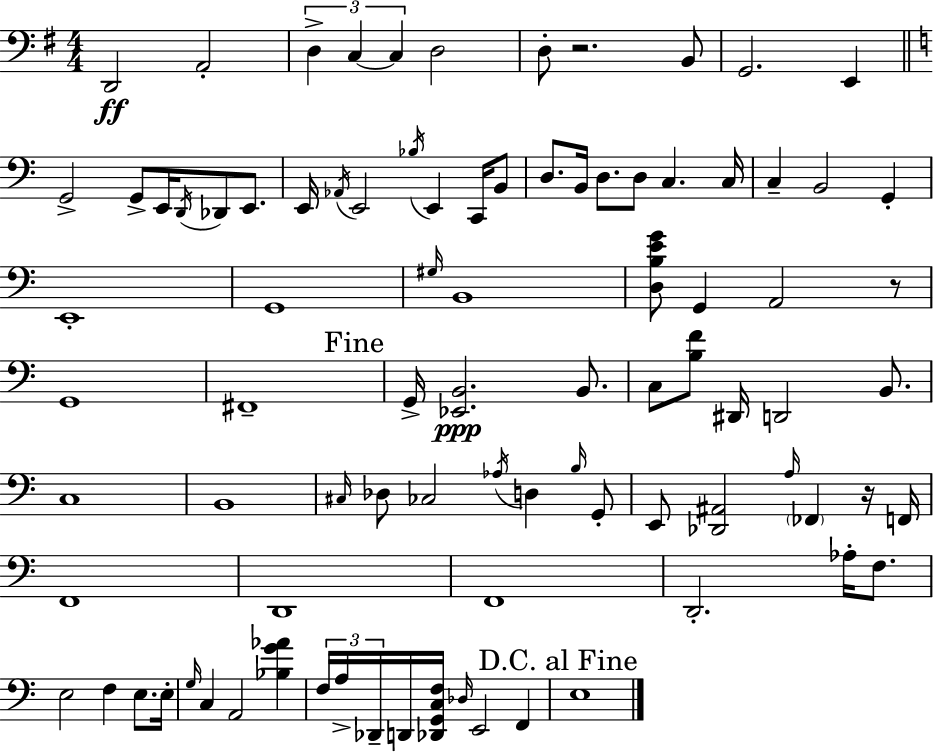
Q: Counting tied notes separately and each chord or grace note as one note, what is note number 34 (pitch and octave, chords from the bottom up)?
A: G2